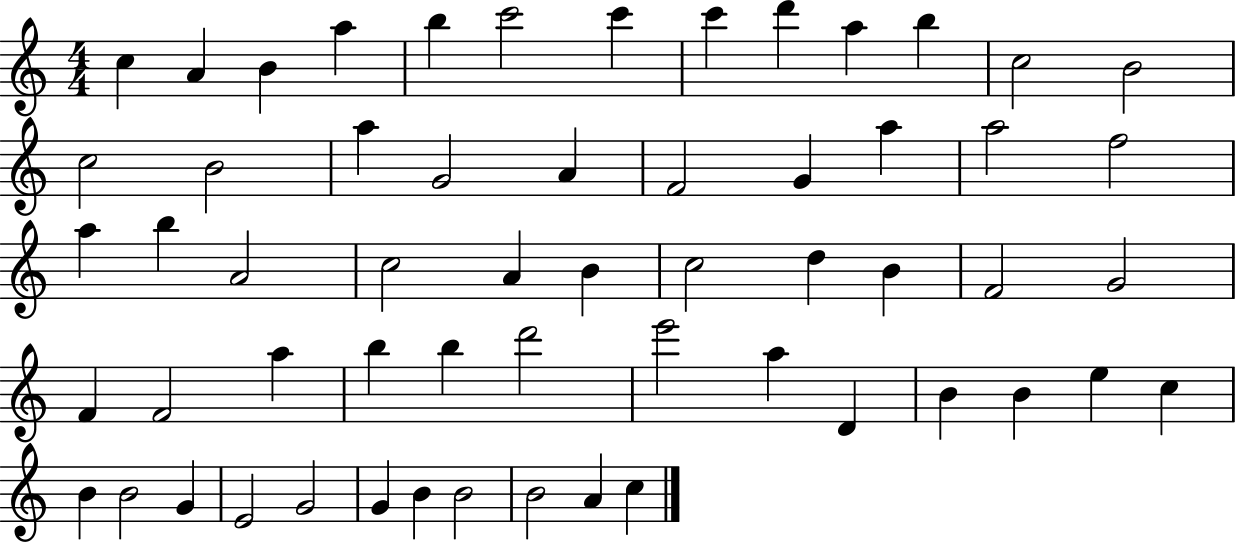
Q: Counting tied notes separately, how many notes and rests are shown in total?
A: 58